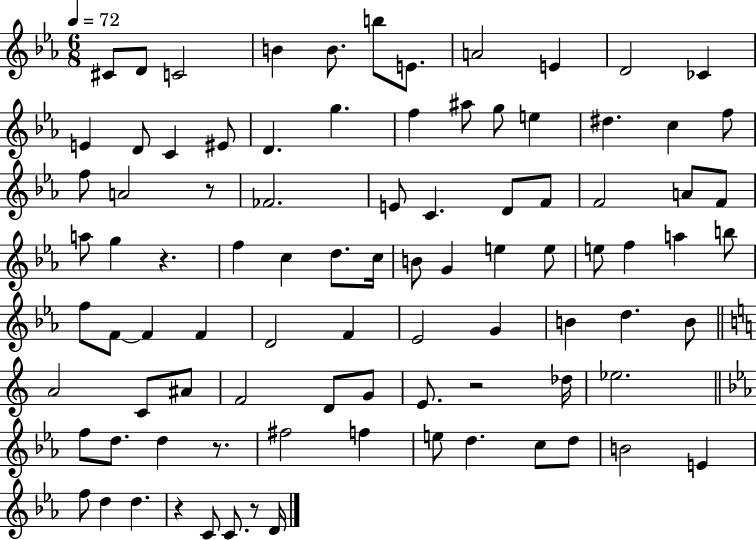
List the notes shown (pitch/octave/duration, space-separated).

C#4/e D4/e C4/h B4/q B4/e. B5/e E4/e. A4/h E4/q D4/h Cb4/q E4/q D4/e C4/q E#4/e D4/q. G5/q. F5/q A#5/e G5/e E5/q D#5/q. C5/q F5/e F5/e A4/h R/e Fb4/h. E4/e C4/q. D4/e F4/e F4/h A4/e F4/e A5/e G5/q R/q. F5/q C5/q D5/e. C5/s B4/e G4/q E5/q E5/e E5/e F5/q A5/q B5/e F5/e F4/e F4/q F4/q D4/h F4/q Eb4/h G4/q B4/q D5/q. B4/e A4/h C4/e A#4/e F4/h D4/e G4/e E4/e. R/h Db5/s Eb5/h. F5/e D5/e. D5/q R/e. F#5/h F5/q E5/e D5/q. C5/e D5/e B4/h E4/q F5/e D5/q D5/q. R/q C4/e C4/e. R/e D4/s